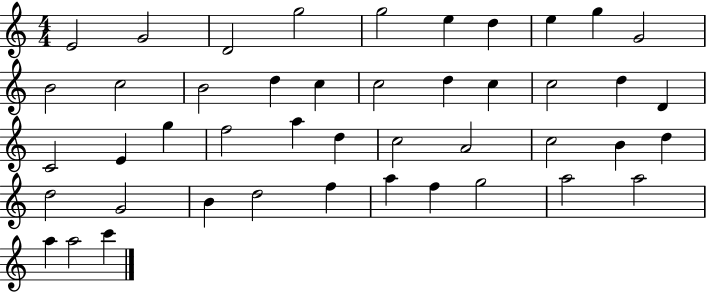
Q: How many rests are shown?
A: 0